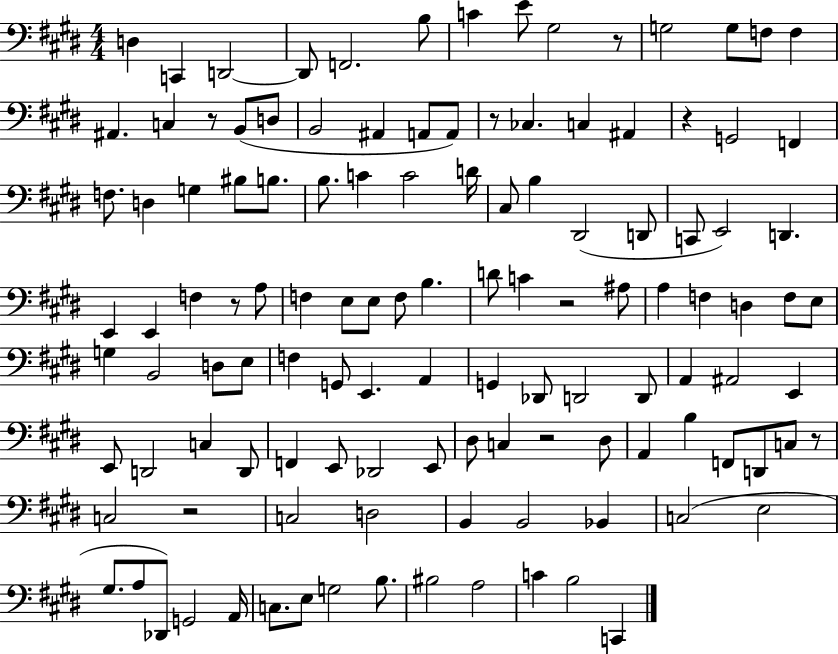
D3/q C2/q D2/h D2/e F2/h. B3/e C4/q E4/e G#3/h R/e G3/h G3/e F3/e F3/q A#2/q. C3/q R/e B2/e D3/e B2/h A#2/q A2/e A2/e R/e Cb3/q. C3/q A#2/q R/q G2/h F2/q F3/e. D3/q G3/q B#3/e B3/e. B3/e. C4/q C4/h D4/s C#3/e B3/q D#2/h D2/e C2/e E2/h D2/q. E2/q E2/q F3/q R/e A3/e F3/q E3/e E3/e F3/e B3/q. D4/e C4/q R/h A#3/e A3/q F3/q D3/q F3/e E3/e G3/q B2/h D3/e E3/e F3/q G2/e E2/q. A2/q G2/q Db2/e D2/h D2/e A2/q A#2/h E2/q E2/e D2/h C3/q D2/e F2/q E2/e Db2/h E2/e D#3/e C3/q R/h D#3/e A2/q B3/q F2/e D2/e C3/e R/e C3/h R/h C3/h D3/h B2/q B2/h Bb2/q C3/h E3/h G#3/e. A3/e Db2/e G2/h A2/s C3/e. E3/e G3/h B3/e. B#3/h A3/h C4/q B3/h C2/q